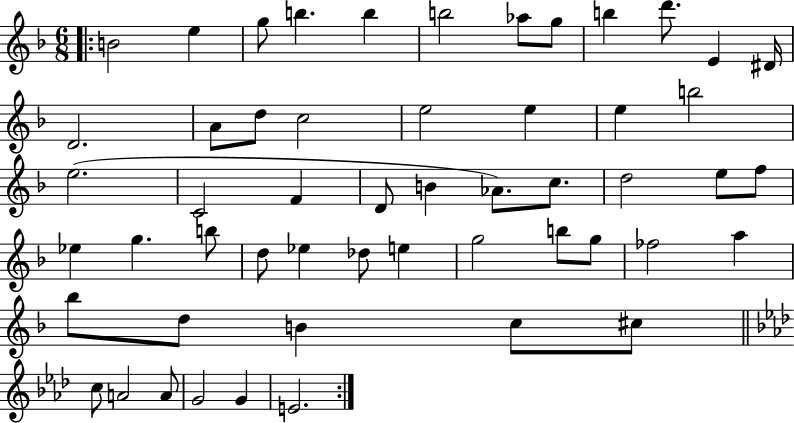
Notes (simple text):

B4/h E5/q G5/e B5/q. B5/q B5/h Ab5/e G5/e B5/q D6/e. E4/q D#4/s D4/h. A4/e D5/e C5/h E5/h E5/q E5/q B5/h E5/h. C4/h F4/q D4/e B4/q Ab4/e. C5/e. D5/h E5/e F5/e Eb5/q G5/q. B5/e D5/e Eb5/q Db5/e E5/q G5/h B5/e G5/e Fb5/h A5/q Bb5/e D5/e B4/q C5/e C#5/e C5/e A4/h A4/e G4/h G4/q E4/h.